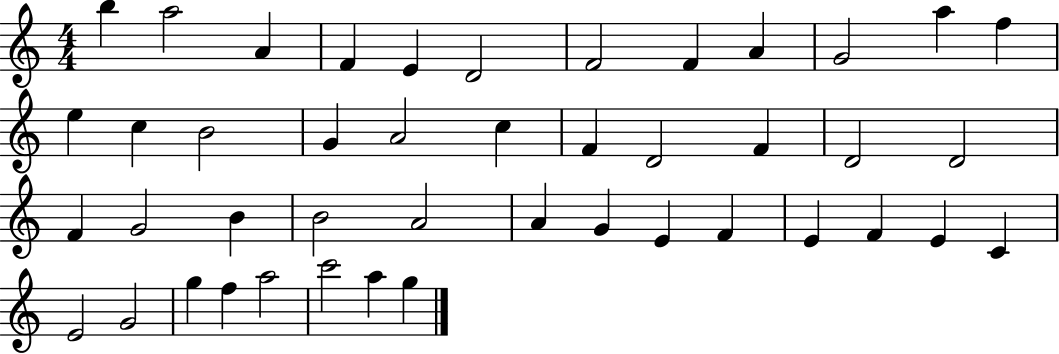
B5/q A5/h A4/q F4/q E4/q D4/h F4/h F4/q A4/q G4/h A5/q F5/q E5/q C5/q B4/h G4/q A4/h C5/q F4/q D4/h F4/q D4/h D4/h F4/q G4/h B4/q B4/h A4/h A4/q G4/q E4/q F4/q E4/q F4/q E4/q C4/q E4/h G4/h G5/q F5/q A5/h C6/h A5/q G5/q